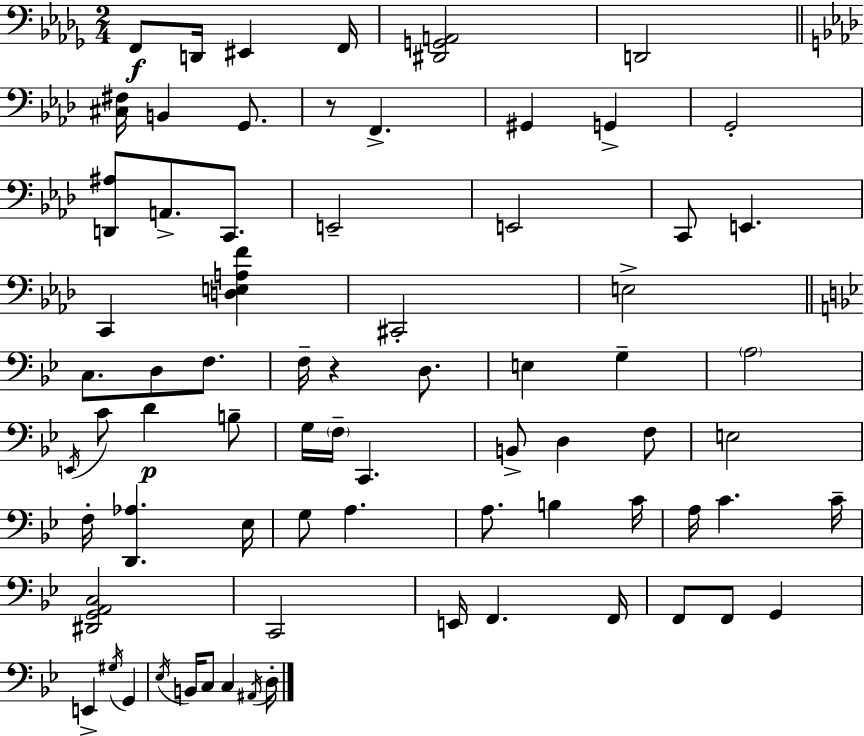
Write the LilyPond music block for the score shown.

{
  \clef bass
  \numericTimeSignature
  \time 2/4
  \key bes \minor
  f,8\f d,16 eis,4 f,16 | <dis, g, a,>2 | d,2 | \bar "||" \break \key f \minor <cis fis>16 b,4 g,8. | r8 f,4.-> | gis,4 g,4-> | g,2-. | \break <d, ais>8 a,8.-> c,8. | e,2-- | e,2 | c,8 e,4. | \break c,4 <d e a f'>4 | cis,2-. | e2-> | \bar "||" \break \key bes \major c8. d8 f8. | f16-- r4 d8. | e4 g4-- | \parenthesize a2 | \break \acciaccatura { e,16 } c'8 d'4\p b8-- | g16 \parenthesize f16-- c,4. | b,8-> d4 f8 | e2 | \break f16-. <d, aes>4. ees16 | g8 a4. | a8. b4 c'16 | a16 c'4. c'16-- | \break <dis, g, a, c>2 | c,2 | e,16 f,4. f,16 | f,8 f,8 g,4 | \break e,4-> \acciaccatura { gis16 } g,4 | \acciaccatura { ees16 } b,16 c8 c4 \acciaccatura { ais,16 } d16-. | \bar "|."
}